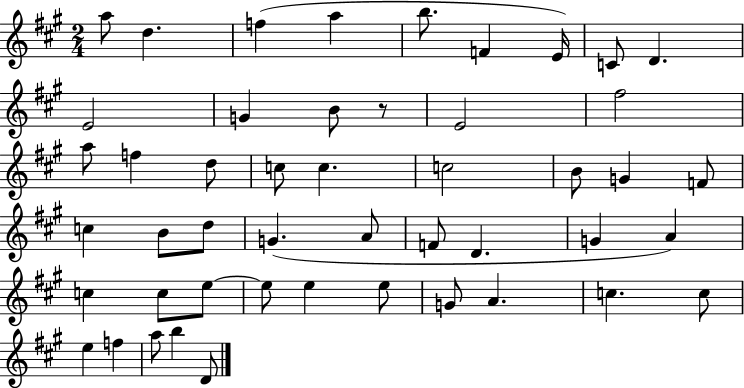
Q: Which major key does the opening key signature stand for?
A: A major